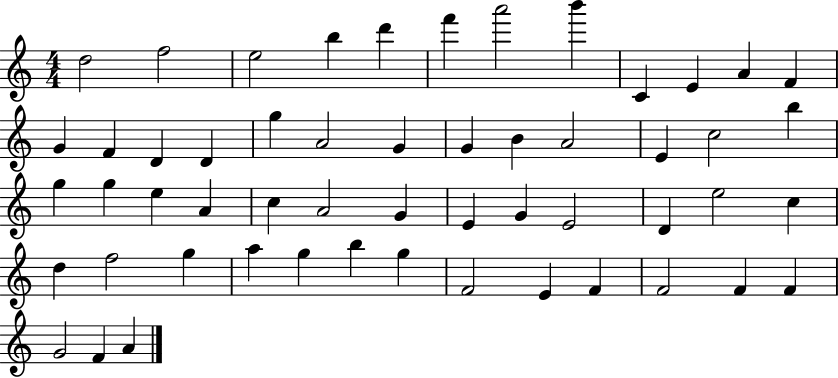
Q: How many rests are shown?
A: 0